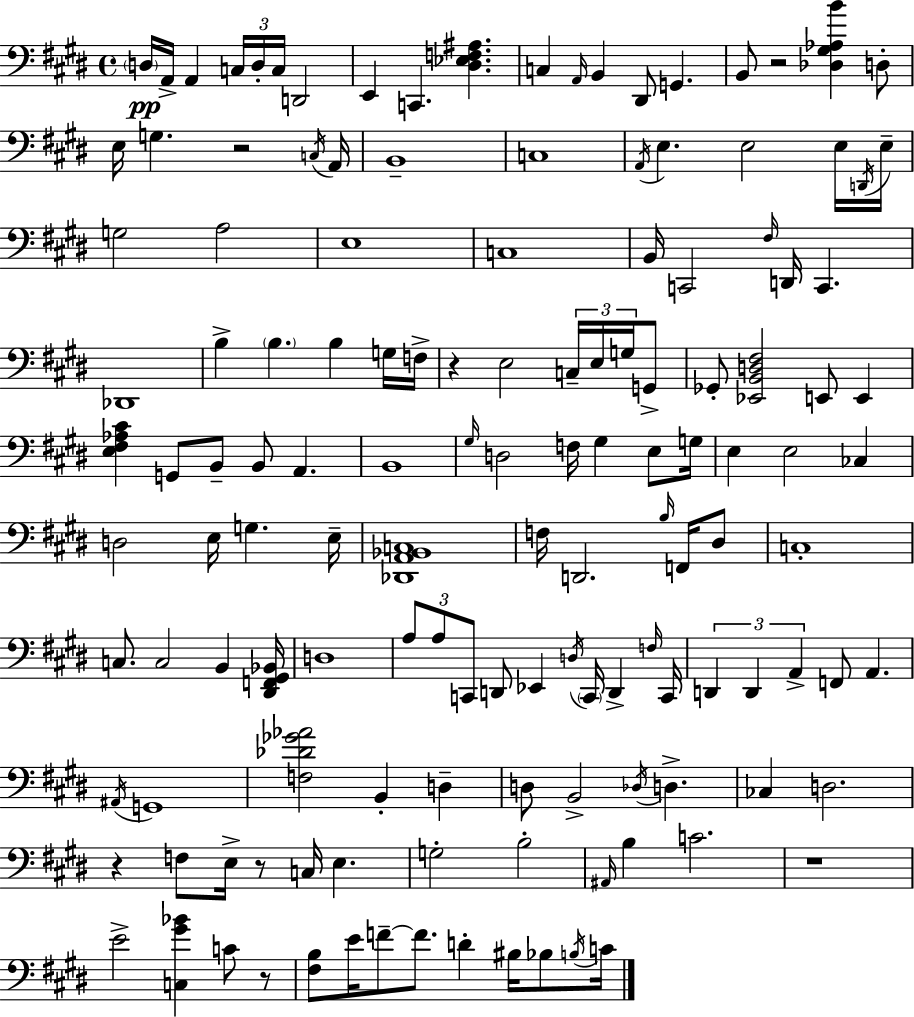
D3/s A2/s A2/q 3(C3/s D3/s C3/s) D2/h E2/q C2/q. [D#3,Eb3,F3,A#3]/q. C3/q {A2/s} B2/q D#2/e G2/q. B2/e R/h [Db3,G#3,Ab3,B4]/q D3/e E3/s G3/q. R/h {C3/s} A2/s B2/w C3/w {A2/s} E3/q. E3/h E3/s {D2/s} E3/s G3/h A3/h E3/w C3/w B2/s C2/h {F#3/s} D2/s C2/q. Db2/w B3/q B3/q. B3/q G3/s F3/s R/q E3/h 3(C3/s E3/s G3/s) G2/e Gb2/e [Eb2,B2,D3,F#3]/h E2/e E2/q [E3,F#3,Ab3,C#4]/q G2/e B2/e B2/e A2/q. B2/w {G#3/s} D3/h F3/s G#3/q E3/e G3/s E3/q E3/h Cb3/q D3/h E3/s G3/q. E3/s [Db2,A2,Bb2,C3]/w F3/s D2/h. {B3/s} F2/s D#3/e C3/w C3/e. C3/h B2/q [D#2,F2,G#2,Bb2]/s D3/w 3(A3/e A3/e C2/e) D2/e Eb2/q {D3/s} C2/s D2/q {F3/s} C2/s 3(D2/q D2/q A2/q) F2/e A2/q. {A#2/s} G2/w [F3,Db4,Gb4,Ab4]/h B2/q D3/q D3/e B2/h {Db3/s} D3/q. Cb3/q D3/h. R/q F3/e E3/s R/e C3/s E3/q. G3/h B3/h {A#2/s} B3/q C4/h. R/w E4/h [C3,G#4,Bb4]/q C4/e R/e [F#3,B3]/e E4/s F4/e F4/e. D4/q B#3/s Bb3/e {B3/s} C4/s